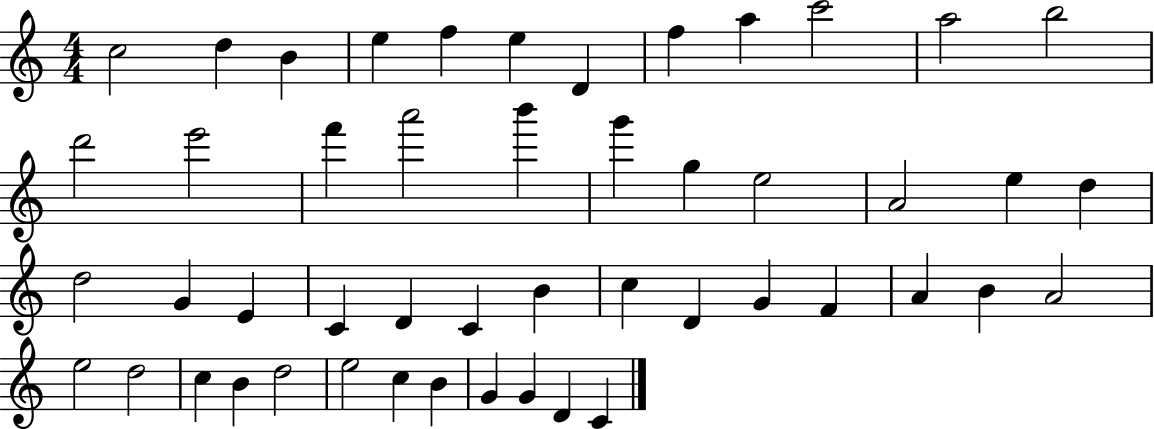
X:1
T:
M:4/4
L:1/8
K:C
c4 d2 B2 | e2 f2 e2 D2 | f2 a2 c'4 | a4 b4 |
d'4 e'4 | f'2 a'4 b'2 | g'2 g2 e4 | A4 e2 d2 |
d4 G2 E2 | C2 D2 C2 B2 | c2 D2 G2 F2 | A2 B2 A4 |
e4 d4 | c2 B2 d4 | e4 c2 B2 | G2 G2 D2 C2 |]